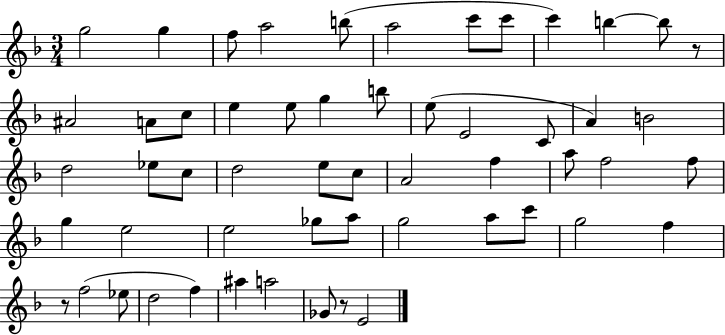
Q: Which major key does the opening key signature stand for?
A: F major